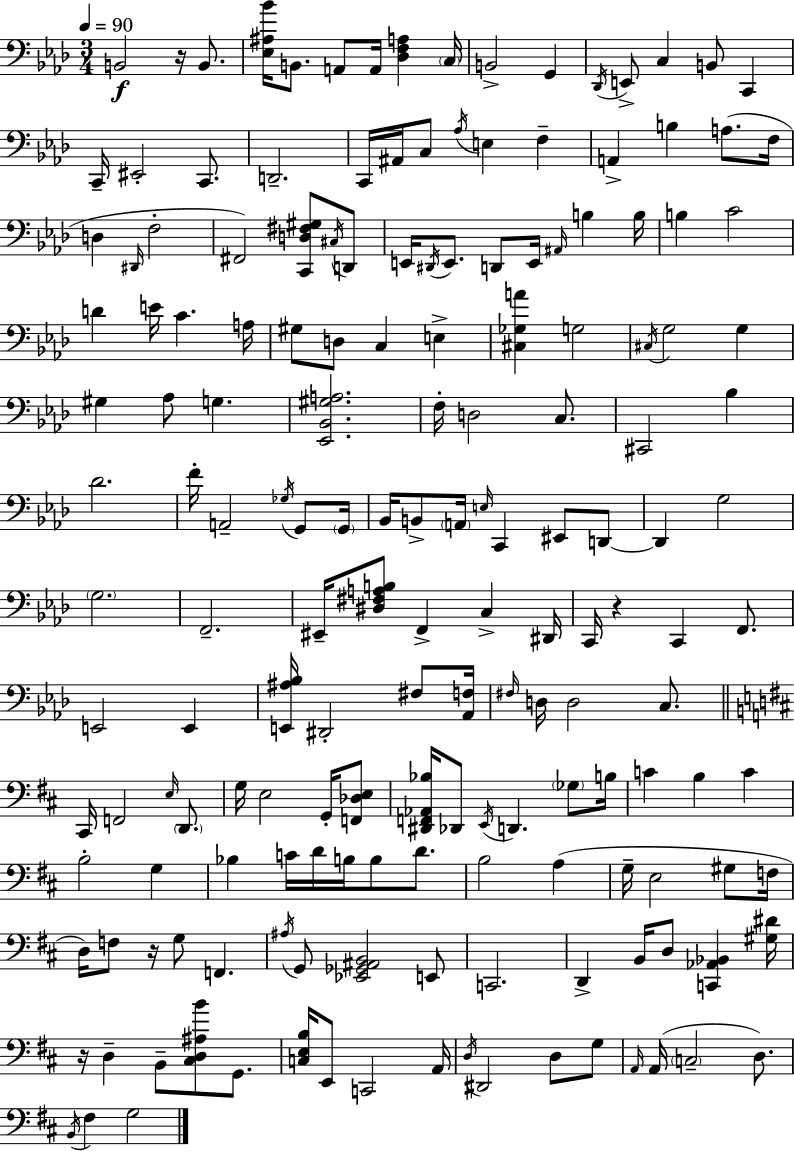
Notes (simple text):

B2/h R/s B2/e. [Eb3,A#3,Bb4]/s B2/e. A2/e A2/s [Db3,F3,A3]/q C3/s B2/h G2/q {Db2/s} E2/e C3/q B2/e C2/q C2/s E#2/h C2/e. D2/h. C2/s A#2/s C3/e {Ab3/s} E3/q F3/q A2/q B3/q A3/e. F3/s D3/q {D#2/s} F3/h F#2/h [C2,D3,F#3,G#3]/e {C#3/s} D2/e E2/s {D#2/s} E2/e. D2/e E2/s {A#2/s} B3/q B3/s B3/q C4/h D4/q E4/s C4/q. A3/s G#3/e D3/e C3/q E3/q [C#3,Gb3,A4]/q G3/h {C#3/s} G3/h G3/q G#3/q Ab3/e G3/q. [Eb2,Bb2,G#3,A3]/h. F3/s D3/h C3/e. C#2/h Bb3/q Db4/h. F4/s A2/h {Gb3/s} G2/e G2/s Bb2/s B2/e A2/s {E3/s} C2/q E#2/e D2/e D2/q G3/h G3/h. F2/h. E#2/s [D#3,F#3,A3,B3]/e F2/q C3/q D#2/s C2/s R/q C2/q F2/e. E2/h E2/q [E2,A#3,Bb3]/s D#2/h F#3/e [Ab2,F3]/s {F#3/s} D3/s D3/h C3/e. C#2/s F2/h {E3/s} D2/e. G3/s E3/h G2/s [F2,Db3,E3]/e [D#2,F2,Ab2,Bb3]/s Db2/e {E2/s} D2/q. Gb3/e B3/s C4/q B3/q C4/q B3/h G3/q Bb3/q C4/s D4/s B3/s B3/e D4/e. B3/h A3/q G3/s E3/h G#3/e F3/s D3/s F3/e R/s G3/e F2/q. {A#3/s} G2/e [Eb2,Gb2,A#2,B2]/h E2/e C2/h. D2/q B2/s D3/e [C2,Ab2,Bb2]/q [G#3,D#4]/s R/s D3/q B2/e [C#3,D3,A#3,B4]/e G2/e. [C3,E3,B3]/s E2/e C2/h A2/s {D3/s} D#2/h D3/e G3/e {A2/s} A2/s C3/h D3/e. {B2/s} F#3/q G3/h